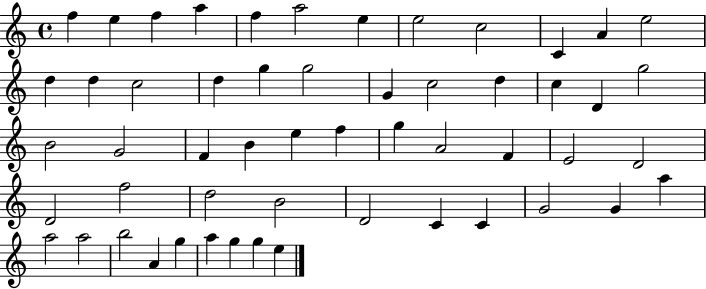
F5/q E5/q F5/q A5/q F5/q A5/h E5/q E5/h C5/h C4/q A4/q E5/h D5/q D5/q C5/h D5/q G5/q G5/h G4/q C5/h D5/q C5/q D4/q G5/h B4/h G4/h F4/q B4/q E5/q F5/q G5/q A4/h F4/q E4/h D4/h D4/h F5/h D5/h B4/h D4/h C4/q C4/q G4/h G4/q A5/q A5/h A5/h B5/h A4/q G5/q A5/q G5/q G5/q E5/q